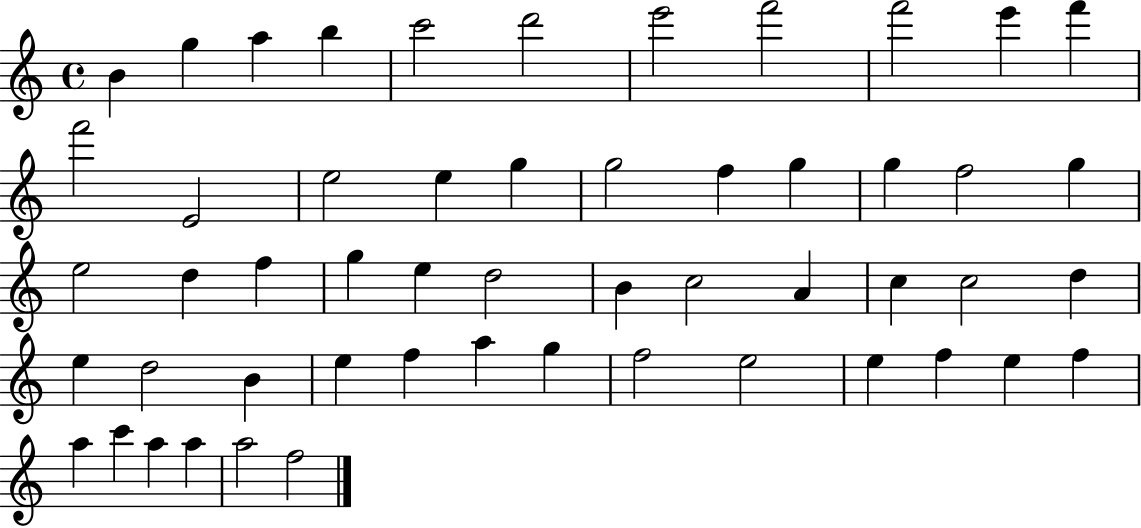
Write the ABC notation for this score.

X:1
T:
M:C
L:1/8
K:C
B2 g2 a2 b2 | c'4 d'4 | e'4 f'4 | f'4 e'2 f'2 |
f'4 E4 | e4 e2 g2 | g4 f2 g2 | g2 f4 g2 |
e4 d2 f2 | g2 e2 d4 | B2 c4 A2 | c2 c4 d2 |
e2 d4 B2 | e2 f2 a2 g2 | f4 e4 | e2 f2 e2 f2 |
a2 c'2 a2 a2 | a4 f4 |]